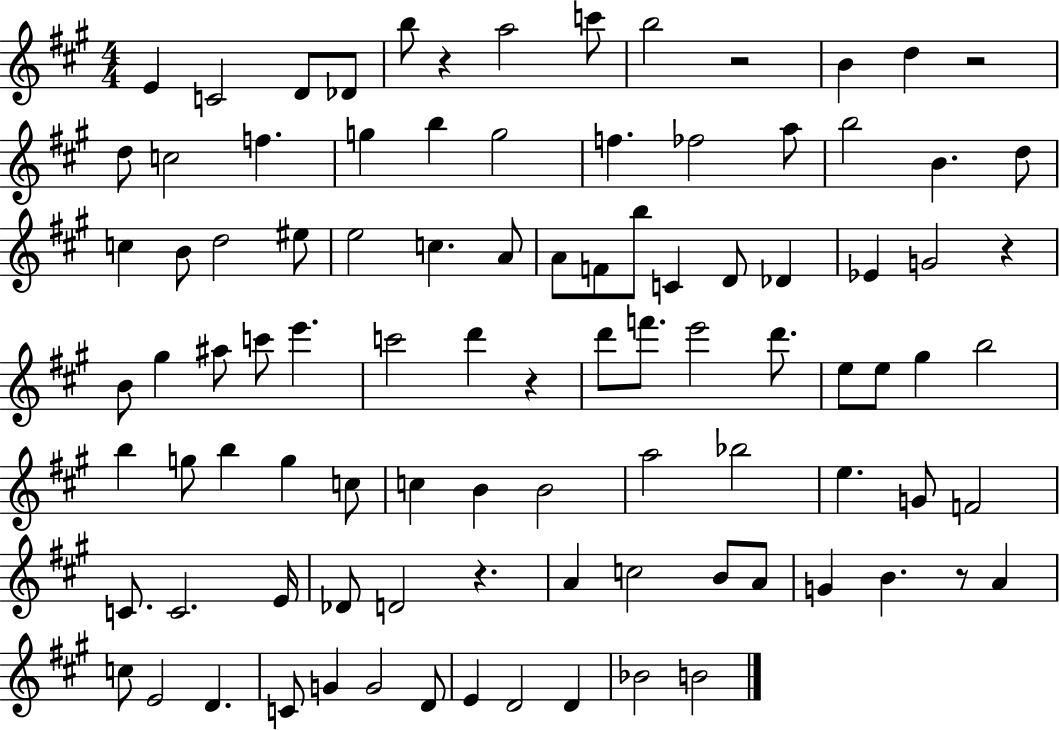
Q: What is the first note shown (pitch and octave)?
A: E4